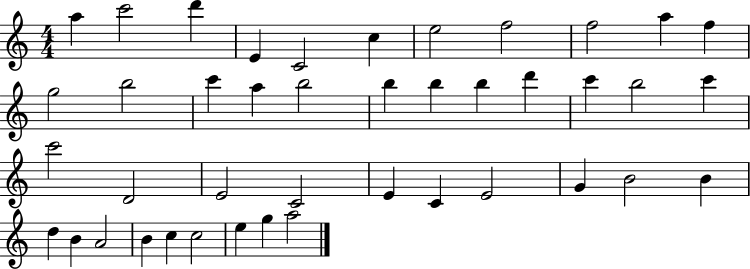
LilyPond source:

{
  \clef treble
  \numericTimeSignature
  \time 4/4
  \key c \major
  a''4 c'''2 d'''4 | e'4 c'2 c''4 | e''2 f''2 | f''2 a''4 f''4 | \break g''2 b''2 | c'''4 a''4 b''2 | b''4 b''4 b''4 d'''4 | c'''4 b''2 c'''4 | \break c'''2 d'2 | e'2 c'2 | e'4 c'4 e'2 | g'4 b'2 b'4 | \break d''4 b'4 a'2 | b'4 c''4 c''2 | e''4 g''4 a''2 | \bar "|."
}